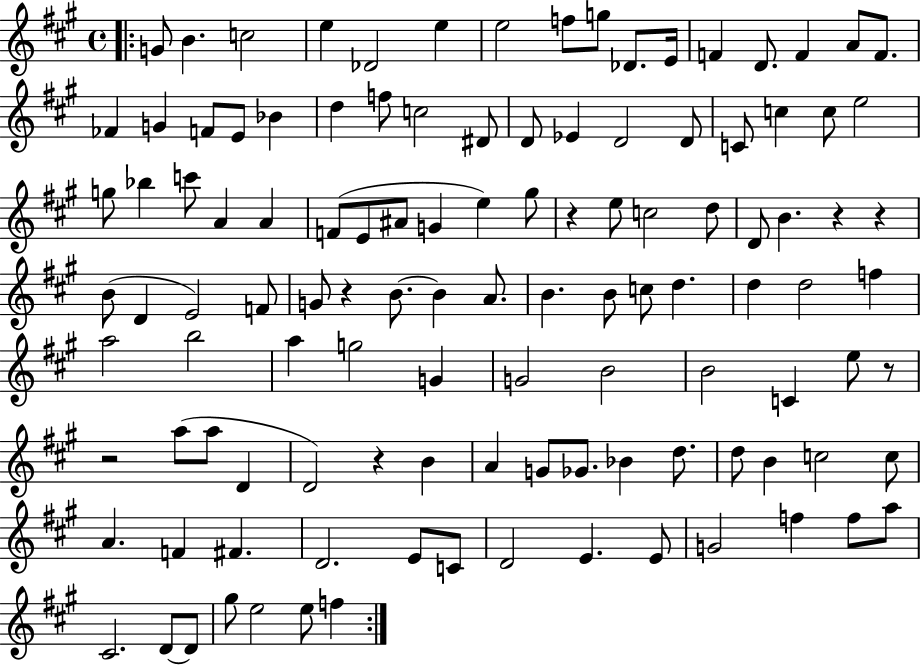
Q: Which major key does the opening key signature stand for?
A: A major